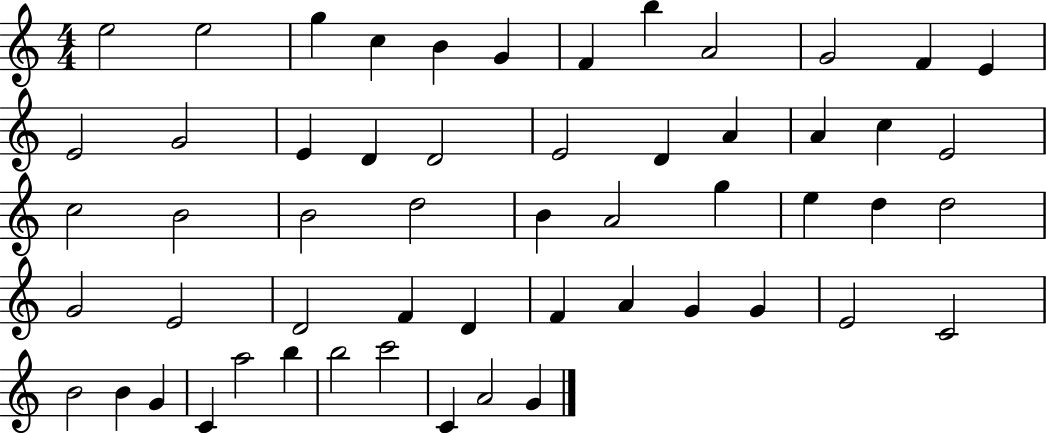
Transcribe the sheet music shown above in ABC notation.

X:1
T:
M:4/4
L:1/8
K:C
e4 e4 | g2 c2 B2 G2 | F2 b2 A4 | G4 F2 E2 |
E4 G4 | E2 D2 D4 | E4 D2 A2 | A2 c2 E4 |
c4 B4 | B4 d4 | B2 A4 g2 | e2 d2 d4 |
G4 E4 | D4 F2 D2 | F2 A2 G2 G2 | E4 C4 |
B4 B2 G2 | C2 a4 b2 | b4 c'4 | C2 A4 G2 |]